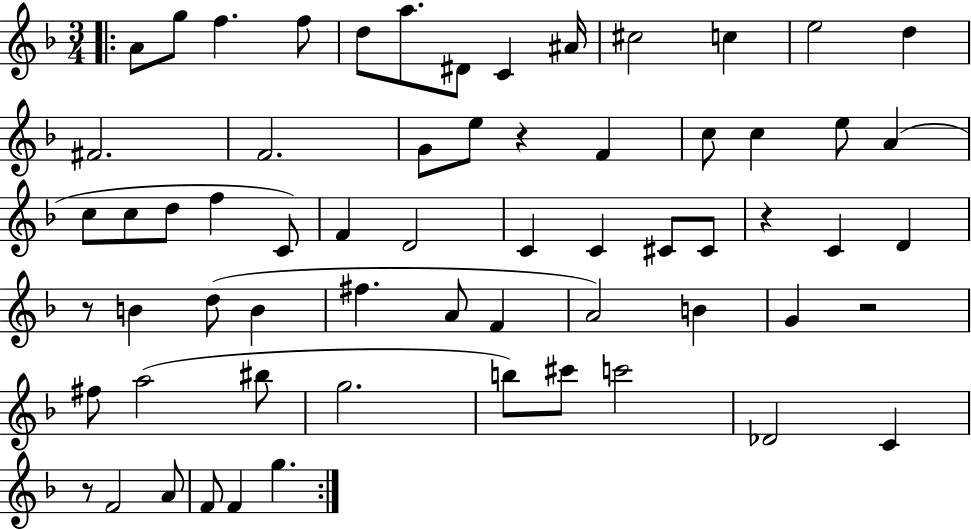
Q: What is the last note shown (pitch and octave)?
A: G5